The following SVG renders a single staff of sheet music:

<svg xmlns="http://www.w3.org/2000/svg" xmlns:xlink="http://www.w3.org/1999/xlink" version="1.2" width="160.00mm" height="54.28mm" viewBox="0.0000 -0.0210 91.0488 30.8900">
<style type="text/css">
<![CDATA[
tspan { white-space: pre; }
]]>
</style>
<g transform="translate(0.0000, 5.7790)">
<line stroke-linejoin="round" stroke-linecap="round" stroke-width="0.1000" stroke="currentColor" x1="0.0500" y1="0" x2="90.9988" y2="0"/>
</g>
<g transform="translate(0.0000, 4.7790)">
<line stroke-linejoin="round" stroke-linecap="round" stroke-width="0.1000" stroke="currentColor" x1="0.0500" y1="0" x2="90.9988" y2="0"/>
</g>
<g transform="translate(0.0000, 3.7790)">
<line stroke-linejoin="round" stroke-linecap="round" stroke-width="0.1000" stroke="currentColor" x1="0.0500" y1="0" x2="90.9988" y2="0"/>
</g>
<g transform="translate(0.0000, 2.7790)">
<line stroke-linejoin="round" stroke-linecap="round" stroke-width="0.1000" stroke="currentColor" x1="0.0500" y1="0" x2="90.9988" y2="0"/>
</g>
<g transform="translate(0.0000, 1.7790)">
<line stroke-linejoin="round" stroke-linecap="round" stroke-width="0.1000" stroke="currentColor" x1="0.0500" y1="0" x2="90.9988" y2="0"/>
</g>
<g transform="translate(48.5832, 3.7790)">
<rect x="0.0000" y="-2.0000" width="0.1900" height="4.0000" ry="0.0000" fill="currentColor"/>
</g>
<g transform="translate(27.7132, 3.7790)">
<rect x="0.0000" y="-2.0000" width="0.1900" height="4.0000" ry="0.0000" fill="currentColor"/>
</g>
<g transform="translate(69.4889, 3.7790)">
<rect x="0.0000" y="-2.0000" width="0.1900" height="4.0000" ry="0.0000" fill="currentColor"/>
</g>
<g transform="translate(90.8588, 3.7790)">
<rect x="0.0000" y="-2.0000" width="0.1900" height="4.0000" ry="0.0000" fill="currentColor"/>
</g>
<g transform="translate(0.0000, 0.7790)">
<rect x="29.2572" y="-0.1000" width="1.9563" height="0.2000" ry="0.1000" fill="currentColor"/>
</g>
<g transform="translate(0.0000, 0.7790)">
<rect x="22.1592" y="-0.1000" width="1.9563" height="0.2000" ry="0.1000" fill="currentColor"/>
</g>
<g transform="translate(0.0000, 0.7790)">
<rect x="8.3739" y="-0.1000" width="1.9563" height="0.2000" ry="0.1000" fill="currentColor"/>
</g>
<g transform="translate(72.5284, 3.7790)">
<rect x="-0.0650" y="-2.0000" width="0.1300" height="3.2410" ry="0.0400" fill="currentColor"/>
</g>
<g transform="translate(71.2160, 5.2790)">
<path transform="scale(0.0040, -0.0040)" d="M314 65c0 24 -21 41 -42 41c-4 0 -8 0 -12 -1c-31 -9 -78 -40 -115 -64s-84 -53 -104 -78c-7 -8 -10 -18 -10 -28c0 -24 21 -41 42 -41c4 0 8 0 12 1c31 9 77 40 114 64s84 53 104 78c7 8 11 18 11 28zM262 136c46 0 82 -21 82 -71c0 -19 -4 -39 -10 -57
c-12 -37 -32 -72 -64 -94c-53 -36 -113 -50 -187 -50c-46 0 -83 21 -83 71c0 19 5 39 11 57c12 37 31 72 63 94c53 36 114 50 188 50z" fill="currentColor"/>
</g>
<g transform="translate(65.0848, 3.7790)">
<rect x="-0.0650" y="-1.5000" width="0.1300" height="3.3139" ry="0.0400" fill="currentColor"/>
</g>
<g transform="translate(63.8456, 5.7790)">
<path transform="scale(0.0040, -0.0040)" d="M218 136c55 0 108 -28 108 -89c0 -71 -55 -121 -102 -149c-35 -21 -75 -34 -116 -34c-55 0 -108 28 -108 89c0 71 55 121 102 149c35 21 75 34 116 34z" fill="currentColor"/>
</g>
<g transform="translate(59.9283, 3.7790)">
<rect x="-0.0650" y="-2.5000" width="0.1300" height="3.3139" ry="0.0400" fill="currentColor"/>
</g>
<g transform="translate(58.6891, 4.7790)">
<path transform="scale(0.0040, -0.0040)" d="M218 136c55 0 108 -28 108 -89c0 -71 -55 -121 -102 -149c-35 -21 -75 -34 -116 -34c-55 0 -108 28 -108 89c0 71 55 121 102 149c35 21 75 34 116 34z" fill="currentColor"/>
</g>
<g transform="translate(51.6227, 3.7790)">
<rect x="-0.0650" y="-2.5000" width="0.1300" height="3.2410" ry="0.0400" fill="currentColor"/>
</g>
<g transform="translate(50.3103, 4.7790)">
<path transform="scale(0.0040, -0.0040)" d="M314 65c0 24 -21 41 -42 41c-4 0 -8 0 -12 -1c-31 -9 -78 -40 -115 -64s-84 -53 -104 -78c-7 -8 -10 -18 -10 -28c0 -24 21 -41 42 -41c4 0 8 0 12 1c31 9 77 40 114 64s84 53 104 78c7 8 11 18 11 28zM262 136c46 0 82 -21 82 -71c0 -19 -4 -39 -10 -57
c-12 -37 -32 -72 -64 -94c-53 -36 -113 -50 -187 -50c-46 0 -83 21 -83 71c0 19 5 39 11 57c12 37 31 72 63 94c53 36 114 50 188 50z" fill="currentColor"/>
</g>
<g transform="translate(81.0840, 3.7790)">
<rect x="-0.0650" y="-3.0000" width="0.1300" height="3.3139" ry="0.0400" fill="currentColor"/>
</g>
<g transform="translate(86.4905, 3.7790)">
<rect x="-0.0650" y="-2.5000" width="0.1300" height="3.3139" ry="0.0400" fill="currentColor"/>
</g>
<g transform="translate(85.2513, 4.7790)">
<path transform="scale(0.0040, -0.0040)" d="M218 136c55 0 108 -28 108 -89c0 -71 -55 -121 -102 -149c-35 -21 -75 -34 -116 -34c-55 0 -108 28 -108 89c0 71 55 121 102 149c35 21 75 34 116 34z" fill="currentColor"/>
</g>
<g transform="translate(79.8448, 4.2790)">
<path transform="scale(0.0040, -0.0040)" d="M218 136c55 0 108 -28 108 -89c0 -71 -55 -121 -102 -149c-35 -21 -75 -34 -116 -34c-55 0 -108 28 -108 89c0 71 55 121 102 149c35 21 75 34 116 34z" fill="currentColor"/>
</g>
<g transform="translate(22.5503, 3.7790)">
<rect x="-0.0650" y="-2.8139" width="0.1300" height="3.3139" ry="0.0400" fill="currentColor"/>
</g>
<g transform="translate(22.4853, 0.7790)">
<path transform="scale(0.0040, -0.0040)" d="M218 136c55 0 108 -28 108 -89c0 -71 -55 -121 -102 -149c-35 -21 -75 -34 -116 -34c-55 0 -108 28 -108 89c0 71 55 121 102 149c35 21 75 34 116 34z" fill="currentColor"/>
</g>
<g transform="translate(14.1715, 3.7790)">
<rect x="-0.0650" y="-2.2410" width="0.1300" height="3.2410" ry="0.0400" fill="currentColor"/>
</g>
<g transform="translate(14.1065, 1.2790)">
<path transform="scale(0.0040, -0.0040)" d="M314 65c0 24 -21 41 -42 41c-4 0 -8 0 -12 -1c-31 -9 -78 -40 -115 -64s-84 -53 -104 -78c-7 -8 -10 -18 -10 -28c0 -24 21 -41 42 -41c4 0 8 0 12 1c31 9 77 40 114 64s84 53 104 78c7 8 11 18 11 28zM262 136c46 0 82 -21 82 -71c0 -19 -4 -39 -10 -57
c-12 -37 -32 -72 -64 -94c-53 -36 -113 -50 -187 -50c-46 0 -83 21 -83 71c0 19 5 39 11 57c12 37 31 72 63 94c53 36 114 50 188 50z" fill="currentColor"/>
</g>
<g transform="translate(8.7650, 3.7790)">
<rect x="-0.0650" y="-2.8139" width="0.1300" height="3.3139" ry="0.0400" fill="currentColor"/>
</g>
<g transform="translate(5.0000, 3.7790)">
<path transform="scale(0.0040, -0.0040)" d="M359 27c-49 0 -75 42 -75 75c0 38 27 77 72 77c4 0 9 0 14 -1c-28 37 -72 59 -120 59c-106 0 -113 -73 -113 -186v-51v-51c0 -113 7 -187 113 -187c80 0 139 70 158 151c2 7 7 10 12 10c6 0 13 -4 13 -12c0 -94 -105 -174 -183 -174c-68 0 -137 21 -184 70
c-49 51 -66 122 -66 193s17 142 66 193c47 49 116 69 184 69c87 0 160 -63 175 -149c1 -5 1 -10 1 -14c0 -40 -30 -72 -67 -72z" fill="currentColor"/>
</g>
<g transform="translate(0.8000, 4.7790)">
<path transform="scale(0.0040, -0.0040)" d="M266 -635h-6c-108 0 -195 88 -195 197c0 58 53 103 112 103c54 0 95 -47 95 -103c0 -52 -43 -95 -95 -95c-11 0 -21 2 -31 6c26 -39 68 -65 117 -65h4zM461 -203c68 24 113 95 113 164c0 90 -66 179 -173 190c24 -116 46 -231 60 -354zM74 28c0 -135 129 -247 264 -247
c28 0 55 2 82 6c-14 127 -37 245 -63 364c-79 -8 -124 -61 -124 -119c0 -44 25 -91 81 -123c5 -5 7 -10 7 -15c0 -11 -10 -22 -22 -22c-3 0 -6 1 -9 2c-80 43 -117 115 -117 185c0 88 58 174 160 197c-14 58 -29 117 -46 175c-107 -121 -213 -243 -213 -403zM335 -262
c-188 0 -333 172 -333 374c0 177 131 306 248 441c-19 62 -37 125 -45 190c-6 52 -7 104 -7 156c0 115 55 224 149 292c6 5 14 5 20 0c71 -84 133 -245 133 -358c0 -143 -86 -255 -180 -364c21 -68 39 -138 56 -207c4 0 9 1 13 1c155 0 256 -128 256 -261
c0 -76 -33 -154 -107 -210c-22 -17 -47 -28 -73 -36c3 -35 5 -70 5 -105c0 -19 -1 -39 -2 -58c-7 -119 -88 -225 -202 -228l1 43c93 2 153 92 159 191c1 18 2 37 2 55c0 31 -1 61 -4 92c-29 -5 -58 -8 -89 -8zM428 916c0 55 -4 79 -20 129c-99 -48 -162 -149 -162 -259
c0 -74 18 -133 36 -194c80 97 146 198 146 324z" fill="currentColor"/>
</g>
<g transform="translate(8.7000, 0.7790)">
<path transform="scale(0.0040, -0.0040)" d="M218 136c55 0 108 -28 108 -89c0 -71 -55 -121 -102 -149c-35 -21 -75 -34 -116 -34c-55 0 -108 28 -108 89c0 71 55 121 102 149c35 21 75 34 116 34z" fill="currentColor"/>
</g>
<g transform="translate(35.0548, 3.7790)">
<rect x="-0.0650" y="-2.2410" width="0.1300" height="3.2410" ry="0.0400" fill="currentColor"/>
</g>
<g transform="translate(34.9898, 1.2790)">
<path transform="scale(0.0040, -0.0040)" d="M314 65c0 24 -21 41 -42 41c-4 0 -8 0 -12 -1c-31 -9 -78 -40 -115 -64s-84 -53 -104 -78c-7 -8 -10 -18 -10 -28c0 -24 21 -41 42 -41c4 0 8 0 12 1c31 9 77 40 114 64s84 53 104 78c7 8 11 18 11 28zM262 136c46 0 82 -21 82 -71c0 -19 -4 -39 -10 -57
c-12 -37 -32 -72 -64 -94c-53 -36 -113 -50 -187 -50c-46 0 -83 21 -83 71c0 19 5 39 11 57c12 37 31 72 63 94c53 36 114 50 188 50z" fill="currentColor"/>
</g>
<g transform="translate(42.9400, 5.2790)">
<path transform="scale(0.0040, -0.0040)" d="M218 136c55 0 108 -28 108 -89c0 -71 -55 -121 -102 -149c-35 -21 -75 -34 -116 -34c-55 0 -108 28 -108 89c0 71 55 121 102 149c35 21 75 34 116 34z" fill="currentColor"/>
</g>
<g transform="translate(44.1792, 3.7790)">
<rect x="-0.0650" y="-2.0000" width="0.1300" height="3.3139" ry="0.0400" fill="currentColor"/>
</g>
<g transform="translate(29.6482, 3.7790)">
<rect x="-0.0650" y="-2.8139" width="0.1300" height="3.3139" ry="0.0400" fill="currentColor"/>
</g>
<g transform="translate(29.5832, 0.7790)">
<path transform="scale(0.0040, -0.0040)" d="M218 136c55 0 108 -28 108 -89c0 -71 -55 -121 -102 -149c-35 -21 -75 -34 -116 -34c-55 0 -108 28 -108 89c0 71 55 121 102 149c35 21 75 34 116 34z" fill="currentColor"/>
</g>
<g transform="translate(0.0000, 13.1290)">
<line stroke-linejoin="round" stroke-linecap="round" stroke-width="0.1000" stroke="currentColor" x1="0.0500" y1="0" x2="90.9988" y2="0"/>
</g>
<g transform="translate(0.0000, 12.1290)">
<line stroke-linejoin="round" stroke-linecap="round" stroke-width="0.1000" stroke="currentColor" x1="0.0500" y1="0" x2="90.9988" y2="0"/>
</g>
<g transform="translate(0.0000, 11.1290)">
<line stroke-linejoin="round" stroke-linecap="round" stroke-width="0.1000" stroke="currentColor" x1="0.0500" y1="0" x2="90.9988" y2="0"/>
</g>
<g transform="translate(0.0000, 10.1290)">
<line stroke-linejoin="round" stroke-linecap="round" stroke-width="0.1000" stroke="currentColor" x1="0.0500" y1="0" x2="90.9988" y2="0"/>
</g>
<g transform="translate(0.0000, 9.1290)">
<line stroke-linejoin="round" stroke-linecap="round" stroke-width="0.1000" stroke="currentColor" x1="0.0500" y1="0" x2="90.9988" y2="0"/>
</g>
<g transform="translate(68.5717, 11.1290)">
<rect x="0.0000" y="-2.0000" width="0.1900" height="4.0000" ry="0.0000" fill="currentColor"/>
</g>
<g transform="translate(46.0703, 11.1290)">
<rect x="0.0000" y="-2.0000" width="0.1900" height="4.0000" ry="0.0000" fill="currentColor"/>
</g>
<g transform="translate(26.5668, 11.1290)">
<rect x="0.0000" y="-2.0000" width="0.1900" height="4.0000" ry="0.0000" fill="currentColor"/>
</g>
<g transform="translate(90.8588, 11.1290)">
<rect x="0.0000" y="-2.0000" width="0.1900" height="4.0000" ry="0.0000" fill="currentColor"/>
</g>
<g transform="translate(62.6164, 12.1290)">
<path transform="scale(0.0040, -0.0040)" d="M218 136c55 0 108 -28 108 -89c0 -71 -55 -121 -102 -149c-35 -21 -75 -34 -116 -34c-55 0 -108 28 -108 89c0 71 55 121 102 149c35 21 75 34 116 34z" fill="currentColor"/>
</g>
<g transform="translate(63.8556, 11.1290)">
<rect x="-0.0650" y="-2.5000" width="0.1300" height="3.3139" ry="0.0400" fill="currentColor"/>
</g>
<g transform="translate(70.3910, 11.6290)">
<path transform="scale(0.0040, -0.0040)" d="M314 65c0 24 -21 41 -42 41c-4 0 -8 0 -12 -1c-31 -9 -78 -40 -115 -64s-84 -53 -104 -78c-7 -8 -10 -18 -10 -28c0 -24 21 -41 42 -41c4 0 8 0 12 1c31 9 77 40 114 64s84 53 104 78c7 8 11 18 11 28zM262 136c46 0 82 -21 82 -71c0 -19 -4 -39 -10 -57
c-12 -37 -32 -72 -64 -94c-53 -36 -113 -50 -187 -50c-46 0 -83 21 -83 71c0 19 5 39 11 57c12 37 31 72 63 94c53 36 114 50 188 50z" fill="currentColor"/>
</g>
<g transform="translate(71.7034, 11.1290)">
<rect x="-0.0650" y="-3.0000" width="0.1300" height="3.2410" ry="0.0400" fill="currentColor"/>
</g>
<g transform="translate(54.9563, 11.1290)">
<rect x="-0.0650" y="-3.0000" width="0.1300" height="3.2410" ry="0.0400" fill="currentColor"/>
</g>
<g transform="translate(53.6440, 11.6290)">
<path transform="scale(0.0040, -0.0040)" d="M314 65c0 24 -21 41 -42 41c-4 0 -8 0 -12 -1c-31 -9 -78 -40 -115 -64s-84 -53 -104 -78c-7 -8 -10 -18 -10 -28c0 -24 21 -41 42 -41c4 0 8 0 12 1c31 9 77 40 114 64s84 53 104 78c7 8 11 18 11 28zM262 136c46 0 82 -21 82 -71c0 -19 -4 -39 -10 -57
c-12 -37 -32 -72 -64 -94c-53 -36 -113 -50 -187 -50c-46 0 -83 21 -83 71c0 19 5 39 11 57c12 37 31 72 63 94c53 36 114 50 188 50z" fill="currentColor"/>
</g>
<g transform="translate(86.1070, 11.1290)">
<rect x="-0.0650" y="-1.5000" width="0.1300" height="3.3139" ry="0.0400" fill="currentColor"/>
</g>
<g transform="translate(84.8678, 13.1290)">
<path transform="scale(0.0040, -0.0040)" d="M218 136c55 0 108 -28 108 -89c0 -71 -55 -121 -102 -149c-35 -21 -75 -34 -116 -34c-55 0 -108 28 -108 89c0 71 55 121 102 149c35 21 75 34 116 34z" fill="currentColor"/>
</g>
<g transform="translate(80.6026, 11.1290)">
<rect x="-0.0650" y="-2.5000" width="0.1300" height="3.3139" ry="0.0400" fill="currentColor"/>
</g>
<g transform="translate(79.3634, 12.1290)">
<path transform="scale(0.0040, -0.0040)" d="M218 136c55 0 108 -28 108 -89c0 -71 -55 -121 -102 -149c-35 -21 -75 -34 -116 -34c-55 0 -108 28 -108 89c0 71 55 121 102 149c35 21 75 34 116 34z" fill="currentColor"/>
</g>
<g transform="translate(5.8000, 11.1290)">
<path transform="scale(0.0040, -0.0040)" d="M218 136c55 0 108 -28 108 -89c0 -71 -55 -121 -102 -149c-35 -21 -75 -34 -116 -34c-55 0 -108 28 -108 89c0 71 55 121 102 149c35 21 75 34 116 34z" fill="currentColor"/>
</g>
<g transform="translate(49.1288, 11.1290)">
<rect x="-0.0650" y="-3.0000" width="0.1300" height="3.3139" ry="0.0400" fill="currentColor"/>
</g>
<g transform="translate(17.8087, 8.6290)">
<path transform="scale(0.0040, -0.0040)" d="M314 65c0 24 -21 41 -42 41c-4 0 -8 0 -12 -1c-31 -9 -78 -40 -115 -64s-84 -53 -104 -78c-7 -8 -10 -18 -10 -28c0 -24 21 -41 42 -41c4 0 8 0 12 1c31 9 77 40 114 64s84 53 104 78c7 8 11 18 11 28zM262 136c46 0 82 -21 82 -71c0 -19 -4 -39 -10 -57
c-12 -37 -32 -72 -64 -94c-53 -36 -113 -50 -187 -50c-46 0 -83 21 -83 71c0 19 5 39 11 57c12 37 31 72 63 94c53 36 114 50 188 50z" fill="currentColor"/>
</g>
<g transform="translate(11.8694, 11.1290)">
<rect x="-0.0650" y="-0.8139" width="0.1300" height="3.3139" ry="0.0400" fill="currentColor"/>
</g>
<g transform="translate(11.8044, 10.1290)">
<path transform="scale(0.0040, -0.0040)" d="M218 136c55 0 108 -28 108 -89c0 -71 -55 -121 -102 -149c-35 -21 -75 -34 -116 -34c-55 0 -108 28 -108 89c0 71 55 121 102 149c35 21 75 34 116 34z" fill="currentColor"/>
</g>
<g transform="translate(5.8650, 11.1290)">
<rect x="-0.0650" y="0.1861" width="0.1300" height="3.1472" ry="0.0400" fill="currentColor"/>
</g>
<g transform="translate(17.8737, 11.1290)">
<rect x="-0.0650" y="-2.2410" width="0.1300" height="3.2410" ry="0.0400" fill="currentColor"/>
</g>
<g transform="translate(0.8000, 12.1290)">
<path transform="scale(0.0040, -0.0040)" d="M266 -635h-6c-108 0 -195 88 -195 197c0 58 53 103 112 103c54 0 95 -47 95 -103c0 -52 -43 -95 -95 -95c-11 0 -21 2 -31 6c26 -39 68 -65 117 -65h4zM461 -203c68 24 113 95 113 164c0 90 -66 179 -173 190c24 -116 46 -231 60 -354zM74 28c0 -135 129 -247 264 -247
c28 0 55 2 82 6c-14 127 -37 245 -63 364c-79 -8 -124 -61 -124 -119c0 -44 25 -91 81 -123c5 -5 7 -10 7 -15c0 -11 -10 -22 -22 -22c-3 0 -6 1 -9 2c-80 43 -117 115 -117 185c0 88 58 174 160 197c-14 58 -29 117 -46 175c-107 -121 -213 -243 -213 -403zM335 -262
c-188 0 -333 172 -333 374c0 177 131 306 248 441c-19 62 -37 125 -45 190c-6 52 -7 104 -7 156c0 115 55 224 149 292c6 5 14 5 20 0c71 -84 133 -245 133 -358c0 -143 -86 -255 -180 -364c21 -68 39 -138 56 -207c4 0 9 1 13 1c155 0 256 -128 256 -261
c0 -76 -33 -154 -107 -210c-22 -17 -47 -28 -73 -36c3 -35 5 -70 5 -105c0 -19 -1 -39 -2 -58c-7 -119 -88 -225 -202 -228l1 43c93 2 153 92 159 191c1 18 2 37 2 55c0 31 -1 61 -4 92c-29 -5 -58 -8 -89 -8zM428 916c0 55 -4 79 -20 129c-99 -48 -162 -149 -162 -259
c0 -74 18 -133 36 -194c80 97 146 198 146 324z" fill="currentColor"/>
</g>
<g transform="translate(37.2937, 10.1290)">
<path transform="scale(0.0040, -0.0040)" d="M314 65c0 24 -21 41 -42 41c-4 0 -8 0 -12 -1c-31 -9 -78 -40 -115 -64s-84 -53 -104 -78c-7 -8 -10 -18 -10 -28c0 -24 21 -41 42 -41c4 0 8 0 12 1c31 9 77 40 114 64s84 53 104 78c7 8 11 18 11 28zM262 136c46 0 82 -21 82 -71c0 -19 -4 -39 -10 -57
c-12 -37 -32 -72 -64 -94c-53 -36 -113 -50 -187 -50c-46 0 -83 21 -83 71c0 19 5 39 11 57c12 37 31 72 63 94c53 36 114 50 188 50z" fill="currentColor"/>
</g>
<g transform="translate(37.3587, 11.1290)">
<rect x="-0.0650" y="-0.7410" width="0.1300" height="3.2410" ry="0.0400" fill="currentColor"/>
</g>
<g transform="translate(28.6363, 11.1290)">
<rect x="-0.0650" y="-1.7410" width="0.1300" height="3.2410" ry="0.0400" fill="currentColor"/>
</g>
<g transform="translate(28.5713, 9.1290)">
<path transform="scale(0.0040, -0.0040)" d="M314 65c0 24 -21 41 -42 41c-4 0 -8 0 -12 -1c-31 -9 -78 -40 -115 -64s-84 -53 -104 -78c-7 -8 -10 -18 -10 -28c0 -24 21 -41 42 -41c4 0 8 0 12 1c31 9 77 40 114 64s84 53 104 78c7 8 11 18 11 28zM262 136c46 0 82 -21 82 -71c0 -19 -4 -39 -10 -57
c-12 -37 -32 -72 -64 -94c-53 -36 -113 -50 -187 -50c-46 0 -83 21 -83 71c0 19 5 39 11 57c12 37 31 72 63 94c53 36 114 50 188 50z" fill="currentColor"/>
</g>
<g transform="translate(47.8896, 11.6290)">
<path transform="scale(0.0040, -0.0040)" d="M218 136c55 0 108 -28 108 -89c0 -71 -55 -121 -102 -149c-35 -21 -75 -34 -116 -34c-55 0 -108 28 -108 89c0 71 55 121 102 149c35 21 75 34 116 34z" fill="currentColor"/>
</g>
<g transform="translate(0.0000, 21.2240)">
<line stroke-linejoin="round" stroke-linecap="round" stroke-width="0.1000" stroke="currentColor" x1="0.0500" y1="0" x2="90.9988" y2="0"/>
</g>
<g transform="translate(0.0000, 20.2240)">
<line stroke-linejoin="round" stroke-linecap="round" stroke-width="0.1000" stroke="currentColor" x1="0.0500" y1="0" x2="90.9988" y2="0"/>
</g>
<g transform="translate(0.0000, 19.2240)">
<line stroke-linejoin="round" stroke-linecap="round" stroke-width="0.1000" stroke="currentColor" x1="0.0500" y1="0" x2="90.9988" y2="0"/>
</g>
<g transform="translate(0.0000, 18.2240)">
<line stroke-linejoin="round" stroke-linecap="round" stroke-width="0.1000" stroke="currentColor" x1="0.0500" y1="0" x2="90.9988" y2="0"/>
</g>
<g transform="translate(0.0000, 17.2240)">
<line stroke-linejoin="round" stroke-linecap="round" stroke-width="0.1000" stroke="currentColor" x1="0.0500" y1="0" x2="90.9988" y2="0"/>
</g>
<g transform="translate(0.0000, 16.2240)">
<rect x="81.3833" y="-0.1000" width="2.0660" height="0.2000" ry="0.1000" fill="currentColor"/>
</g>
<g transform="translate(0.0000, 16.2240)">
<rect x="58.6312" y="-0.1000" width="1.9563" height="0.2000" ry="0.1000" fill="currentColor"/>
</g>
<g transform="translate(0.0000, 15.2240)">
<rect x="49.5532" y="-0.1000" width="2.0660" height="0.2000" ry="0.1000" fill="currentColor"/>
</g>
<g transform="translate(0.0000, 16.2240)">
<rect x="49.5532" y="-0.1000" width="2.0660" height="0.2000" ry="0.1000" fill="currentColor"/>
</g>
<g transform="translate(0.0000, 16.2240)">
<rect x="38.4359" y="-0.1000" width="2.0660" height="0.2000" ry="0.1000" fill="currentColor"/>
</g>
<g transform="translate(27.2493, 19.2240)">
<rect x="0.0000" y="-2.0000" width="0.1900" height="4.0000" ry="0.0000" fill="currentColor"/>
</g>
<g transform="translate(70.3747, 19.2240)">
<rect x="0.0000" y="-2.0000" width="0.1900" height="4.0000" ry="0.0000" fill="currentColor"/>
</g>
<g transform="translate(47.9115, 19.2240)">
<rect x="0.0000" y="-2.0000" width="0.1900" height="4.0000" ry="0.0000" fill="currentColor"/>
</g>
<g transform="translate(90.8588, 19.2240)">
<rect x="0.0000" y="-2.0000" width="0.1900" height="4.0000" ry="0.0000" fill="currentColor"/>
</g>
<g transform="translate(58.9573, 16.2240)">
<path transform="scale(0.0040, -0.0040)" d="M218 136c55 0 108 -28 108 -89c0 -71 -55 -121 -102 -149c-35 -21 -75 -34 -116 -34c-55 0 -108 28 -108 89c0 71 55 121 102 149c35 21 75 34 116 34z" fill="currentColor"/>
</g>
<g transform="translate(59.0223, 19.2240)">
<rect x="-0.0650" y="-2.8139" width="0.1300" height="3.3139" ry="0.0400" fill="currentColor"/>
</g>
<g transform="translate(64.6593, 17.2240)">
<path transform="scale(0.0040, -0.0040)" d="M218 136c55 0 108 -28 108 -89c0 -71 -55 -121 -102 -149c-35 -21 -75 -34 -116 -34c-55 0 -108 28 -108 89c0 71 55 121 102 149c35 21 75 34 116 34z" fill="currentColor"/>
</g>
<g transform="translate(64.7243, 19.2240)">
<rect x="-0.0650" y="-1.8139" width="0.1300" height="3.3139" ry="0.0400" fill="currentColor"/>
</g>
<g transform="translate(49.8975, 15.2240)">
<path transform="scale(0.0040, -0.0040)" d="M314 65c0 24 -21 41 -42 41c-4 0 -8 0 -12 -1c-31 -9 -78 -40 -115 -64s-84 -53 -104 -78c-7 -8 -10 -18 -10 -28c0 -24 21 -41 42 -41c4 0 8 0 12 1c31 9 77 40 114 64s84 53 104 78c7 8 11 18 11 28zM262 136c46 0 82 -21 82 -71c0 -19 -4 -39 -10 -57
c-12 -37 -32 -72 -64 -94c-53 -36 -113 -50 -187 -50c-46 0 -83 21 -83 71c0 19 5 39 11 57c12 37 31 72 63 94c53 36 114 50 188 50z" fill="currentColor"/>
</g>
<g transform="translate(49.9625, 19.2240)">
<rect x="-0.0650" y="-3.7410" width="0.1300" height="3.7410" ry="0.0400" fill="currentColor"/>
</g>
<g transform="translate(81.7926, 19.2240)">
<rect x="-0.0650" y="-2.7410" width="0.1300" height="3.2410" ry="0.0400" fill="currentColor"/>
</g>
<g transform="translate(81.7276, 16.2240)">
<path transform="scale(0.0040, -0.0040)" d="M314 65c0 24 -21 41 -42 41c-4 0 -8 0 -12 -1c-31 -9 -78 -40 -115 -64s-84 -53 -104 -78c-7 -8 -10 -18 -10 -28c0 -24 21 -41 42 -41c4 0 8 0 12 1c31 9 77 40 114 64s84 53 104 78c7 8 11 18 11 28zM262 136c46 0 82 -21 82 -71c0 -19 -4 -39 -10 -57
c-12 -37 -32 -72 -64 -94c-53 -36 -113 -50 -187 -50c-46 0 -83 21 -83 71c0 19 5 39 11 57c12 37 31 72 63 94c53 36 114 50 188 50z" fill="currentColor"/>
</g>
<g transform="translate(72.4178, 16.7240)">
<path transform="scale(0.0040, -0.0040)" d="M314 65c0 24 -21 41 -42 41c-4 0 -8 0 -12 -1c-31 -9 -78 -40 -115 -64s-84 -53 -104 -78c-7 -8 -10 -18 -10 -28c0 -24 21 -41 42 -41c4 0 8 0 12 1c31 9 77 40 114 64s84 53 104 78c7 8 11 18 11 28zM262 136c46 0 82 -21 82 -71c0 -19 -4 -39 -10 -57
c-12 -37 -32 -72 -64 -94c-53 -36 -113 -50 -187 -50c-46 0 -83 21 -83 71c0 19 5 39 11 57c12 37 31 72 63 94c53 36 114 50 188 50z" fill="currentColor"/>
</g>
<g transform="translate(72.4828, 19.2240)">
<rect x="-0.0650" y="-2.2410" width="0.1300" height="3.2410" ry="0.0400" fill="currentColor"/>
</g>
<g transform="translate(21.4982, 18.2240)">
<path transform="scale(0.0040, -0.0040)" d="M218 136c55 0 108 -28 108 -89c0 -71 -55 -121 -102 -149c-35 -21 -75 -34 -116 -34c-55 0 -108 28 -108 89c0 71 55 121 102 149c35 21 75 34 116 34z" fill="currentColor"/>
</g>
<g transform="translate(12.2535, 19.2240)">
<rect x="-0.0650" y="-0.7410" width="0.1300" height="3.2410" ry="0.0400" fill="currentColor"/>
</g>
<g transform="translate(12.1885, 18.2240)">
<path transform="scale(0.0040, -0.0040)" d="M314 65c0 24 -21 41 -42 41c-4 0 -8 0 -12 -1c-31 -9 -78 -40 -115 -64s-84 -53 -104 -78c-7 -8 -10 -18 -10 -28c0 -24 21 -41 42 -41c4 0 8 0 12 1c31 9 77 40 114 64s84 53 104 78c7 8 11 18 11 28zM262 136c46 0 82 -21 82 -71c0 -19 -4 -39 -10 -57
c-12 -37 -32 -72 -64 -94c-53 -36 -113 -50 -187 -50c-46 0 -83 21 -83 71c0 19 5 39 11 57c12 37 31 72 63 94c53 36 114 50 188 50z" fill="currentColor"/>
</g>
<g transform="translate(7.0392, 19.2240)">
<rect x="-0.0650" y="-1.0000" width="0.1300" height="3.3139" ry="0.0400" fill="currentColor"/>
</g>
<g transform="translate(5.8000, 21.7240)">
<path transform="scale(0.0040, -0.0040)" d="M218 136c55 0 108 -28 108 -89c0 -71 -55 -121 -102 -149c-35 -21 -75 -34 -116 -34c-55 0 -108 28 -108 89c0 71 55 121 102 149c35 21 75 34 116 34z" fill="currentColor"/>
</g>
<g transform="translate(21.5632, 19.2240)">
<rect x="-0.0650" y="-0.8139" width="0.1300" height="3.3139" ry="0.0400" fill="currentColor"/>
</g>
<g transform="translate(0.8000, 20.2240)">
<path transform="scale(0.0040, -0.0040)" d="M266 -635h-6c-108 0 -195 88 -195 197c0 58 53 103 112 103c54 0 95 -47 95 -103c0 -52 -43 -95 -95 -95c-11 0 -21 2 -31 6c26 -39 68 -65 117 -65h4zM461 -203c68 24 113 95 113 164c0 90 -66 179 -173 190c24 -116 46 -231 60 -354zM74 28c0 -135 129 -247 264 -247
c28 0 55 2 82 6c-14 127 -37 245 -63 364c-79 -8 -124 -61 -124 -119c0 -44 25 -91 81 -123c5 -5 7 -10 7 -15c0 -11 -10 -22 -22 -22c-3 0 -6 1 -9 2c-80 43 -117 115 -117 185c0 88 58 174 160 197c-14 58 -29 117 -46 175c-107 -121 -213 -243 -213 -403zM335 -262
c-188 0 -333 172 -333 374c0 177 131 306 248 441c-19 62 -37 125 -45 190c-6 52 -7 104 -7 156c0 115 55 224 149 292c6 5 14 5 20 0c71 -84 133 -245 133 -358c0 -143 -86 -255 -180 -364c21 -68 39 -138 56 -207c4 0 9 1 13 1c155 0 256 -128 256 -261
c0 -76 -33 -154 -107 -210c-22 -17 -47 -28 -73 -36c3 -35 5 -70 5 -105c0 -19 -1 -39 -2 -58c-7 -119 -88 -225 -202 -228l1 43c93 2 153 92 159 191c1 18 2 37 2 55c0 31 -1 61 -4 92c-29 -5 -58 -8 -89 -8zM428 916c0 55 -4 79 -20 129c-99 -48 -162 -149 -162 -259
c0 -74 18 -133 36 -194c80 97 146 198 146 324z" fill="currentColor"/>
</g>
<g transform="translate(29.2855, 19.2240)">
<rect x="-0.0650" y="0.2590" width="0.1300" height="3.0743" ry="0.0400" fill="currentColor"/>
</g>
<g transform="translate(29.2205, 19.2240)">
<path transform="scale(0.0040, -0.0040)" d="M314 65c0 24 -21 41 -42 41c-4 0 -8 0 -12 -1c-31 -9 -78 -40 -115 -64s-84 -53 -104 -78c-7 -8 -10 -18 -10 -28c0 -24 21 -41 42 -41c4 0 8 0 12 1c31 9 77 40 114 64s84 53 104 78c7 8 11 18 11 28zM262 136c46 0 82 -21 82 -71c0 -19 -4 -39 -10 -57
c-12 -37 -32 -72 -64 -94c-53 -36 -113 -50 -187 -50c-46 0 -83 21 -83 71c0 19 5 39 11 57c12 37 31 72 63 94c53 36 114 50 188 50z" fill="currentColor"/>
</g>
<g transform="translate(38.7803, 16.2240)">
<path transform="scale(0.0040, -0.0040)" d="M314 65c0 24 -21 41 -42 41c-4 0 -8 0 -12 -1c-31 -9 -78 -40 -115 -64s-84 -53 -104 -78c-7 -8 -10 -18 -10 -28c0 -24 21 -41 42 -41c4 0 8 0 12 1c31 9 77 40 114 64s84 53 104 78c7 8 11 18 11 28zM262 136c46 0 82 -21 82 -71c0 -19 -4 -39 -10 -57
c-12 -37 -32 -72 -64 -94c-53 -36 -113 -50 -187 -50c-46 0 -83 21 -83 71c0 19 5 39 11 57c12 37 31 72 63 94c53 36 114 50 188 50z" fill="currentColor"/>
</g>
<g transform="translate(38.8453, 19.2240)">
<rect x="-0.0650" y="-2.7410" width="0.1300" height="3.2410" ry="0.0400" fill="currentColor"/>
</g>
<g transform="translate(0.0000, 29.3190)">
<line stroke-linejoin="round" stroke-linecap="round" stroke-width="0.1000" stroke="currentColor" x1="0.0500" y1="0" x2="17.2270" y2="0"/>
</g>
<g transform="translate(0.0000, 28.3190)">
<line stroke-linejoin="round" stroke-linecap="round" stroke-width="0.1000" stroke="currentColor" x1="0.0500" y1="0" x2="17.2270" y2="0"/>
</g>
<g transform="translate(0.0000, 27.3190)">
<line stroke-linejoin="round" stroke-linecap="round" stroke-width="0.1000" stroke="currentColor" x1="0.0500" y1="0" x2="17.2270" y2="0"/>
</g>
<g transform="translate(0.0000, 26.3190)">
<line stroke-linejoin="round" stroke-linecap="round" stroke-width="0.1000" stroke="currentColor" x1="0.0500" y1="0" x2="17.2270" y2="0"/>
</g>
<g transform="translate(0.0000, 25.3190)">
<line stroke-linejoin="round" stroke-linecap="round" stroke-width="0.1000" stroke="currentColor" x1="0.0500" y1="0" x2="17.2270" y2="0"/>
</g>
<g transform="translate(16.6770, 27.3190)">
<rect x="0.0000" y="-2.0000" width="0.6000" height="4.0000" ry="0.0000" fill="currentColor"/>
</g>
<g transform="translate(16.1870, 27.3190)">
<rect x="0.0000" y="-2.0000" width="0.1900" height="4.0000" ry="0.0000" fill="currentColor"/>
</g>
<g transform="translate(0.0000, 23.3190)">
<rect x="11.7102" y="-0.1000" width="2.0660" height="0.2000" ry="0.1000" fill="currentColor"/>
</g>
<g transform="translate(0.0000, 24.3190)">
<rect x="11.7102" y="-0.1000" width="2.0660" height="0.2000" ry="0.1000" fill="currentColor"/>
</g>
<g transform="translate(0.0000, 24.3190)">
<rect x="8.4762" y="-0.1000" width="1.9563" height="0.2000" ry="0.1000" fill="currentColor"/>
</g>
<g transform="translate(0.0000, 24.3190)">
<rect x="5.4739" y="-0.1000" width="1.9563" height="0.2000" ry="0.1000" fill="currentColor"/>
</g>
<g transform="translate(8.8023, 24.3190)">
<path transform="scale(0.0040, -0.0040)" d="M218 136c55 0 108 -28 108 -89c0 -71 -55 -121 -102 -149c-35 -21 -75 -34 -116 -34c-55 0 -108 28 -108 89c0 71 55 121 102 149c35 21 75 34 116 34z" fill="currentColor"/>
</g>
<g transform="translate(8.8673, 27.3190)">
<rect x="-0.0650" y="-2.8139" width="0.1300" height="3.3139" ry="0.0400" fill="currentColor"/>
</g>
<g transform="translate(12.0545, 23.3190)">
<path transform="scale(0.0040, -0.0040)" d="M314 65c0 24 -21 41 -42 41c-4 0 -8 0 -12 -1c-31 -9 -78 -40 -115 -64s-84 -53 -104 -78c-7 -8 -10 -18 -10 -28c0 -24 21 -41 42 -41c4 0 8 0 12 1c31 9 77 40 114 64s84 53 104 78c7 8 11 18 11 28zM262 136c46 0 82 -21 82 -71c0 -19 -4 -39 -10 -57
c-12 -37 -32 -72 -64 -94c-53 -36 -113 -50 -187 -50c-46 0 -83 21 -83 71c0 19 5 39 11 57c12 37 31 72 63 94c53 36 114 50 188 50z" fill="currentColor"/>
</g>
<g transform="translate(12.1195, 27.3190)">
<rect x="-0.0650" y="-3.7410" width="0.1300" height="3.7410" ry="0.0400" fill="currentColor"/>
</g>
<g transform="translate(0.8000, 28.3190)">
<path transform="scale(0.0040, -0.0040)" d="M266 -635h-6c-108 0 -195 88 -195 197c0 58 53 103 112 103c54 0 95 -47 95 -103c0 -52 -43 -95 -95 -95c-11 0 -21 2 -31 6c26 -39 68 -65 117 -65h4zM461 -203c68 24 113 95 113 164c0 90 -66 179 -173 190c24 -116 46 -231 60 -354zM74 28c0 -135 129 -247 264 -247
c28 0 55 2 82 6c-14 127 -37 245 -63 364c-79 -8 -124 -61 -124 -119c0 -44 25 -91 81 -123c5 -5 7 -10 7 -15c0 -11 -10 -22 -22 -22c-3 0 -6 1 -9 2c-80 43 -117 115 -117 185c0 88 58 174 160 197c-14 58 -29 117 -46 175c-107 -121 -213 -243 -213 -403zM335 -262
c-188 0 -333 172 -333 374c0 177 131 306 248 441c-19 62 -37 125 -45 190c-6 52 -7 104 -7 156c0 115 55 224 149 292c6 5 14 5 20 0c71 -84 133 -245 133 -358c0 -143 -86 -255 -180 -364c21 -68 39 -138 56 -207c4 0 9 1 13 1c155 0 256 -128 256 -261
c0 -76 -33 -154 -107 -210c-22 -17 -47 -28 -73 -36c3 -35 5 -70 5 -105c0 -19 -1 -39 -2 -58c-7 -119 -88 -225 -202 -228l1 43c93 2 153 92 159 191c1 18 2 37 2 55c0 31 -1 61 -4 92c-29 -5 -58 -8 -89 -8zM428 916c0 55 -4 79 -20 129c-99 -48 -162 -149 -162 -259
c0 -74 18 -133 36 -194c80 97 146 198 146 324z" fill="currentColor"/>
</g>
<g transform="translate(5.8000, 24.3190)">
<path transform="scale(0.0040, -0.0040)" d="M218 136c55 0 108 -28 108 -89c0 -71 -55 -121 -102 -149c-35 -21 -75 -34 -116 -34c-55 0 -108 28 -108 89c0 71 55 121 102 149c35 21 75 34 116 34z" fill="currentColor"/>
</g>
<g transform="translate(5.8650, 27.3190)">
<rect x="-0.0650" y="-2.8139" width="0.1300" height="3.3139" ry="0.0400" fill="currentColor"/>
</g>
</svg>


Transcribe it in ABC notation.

X:1
T:
M:C
L:1/8
K:C
a2 g4 a2 | a2 g4 F2 | G4 G2 E2 | F4 A2 G2 |
B2 d2 g4 | f4 d4 | A2 A4 G2 | A4 G2 E2 |
D2 d4 d2 | B4 a4 | c'4 a2 f2 | g4 a4 |
a2 a2 c'4 |]